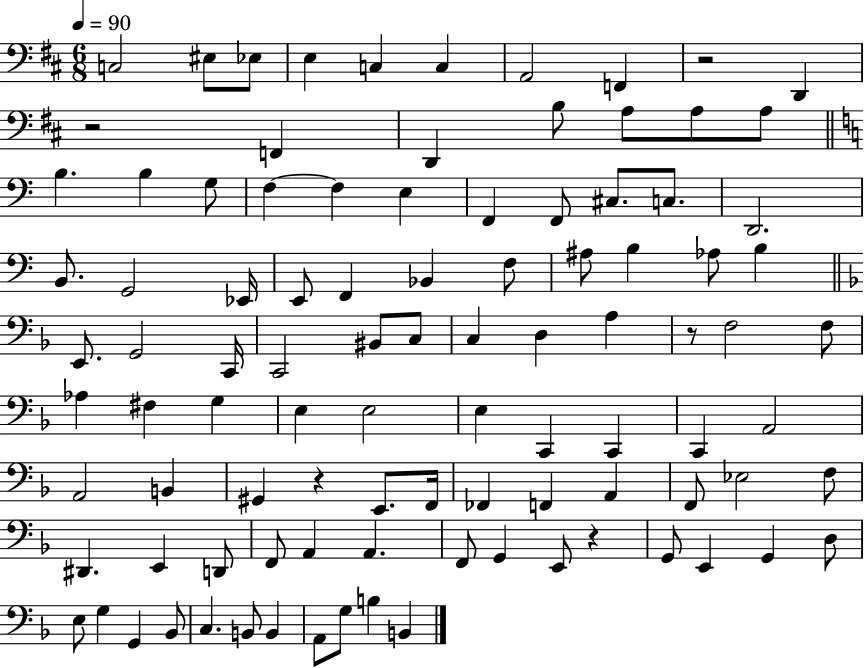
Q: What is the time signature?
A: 6/8